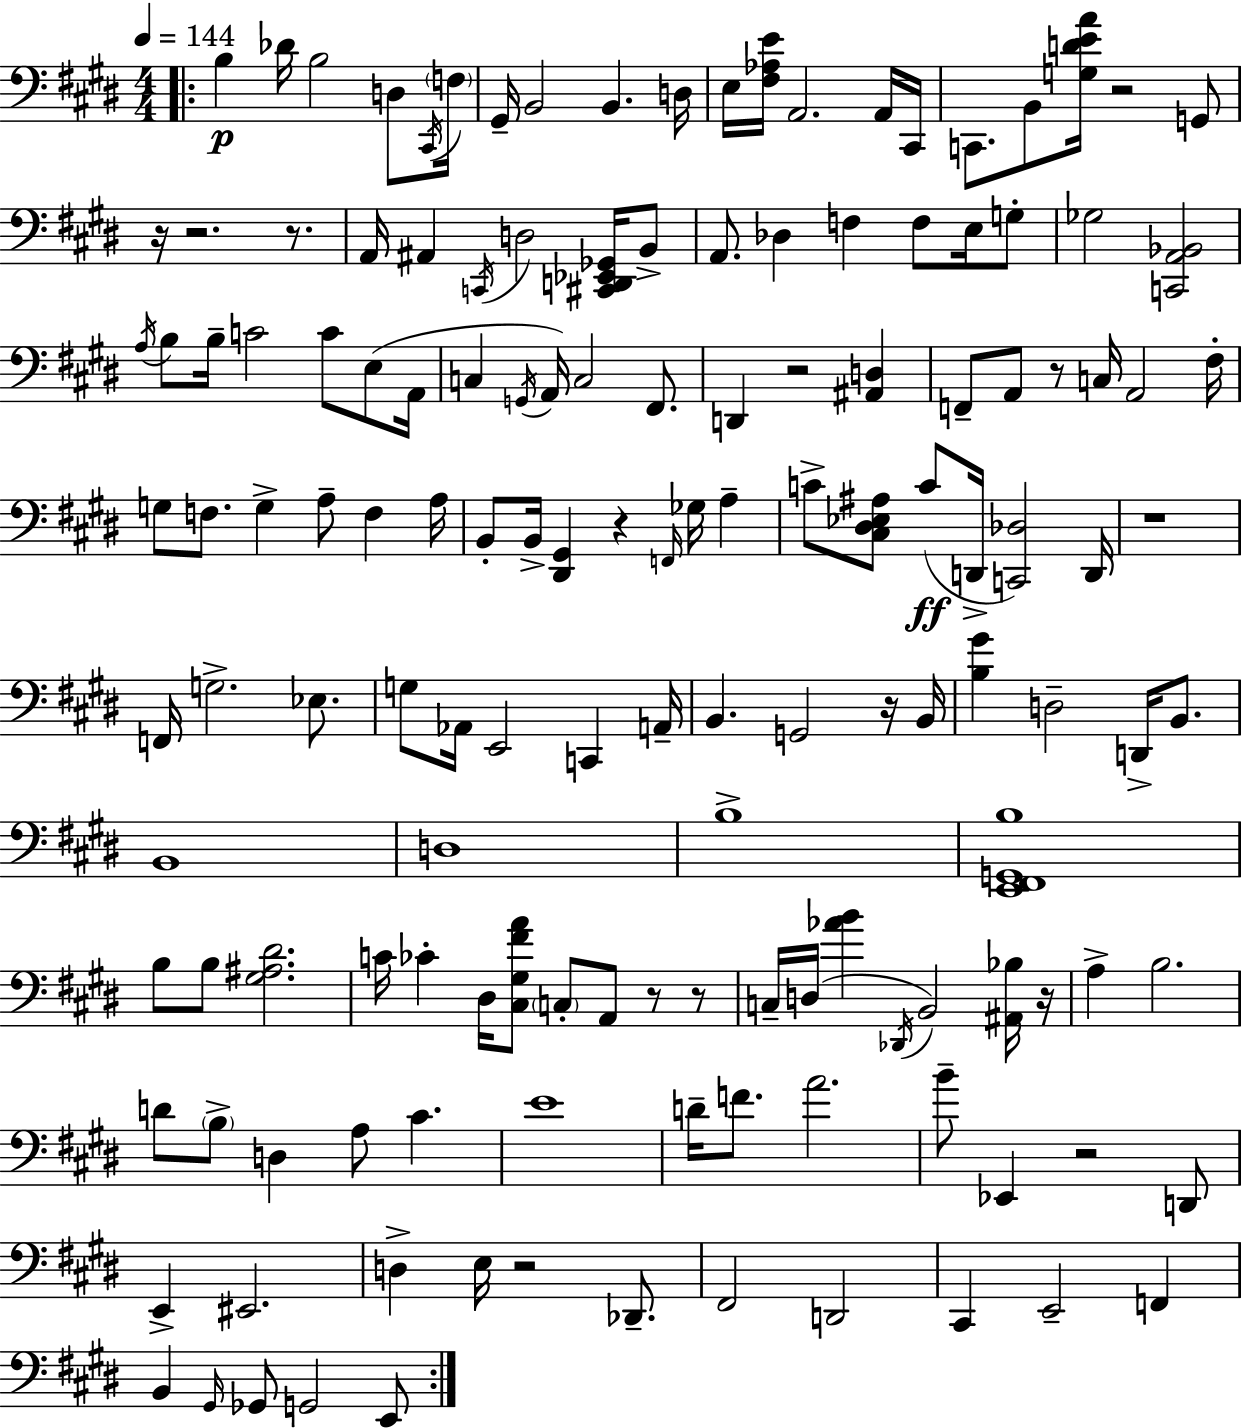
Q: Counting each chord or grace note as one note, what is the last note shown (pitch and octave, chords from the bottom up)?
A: E2